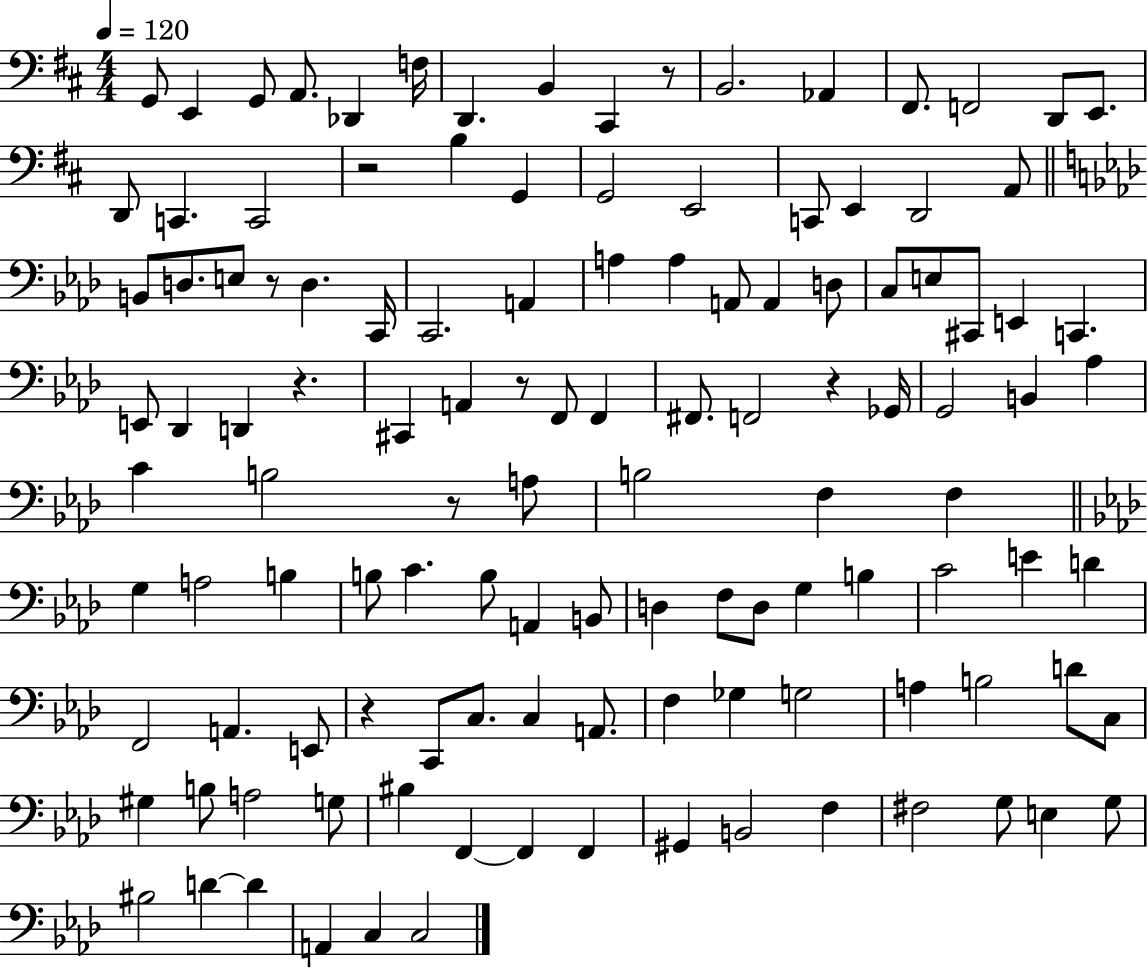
X:1
T:
M:4/4
L:1/8
Q:1/4=120
K:D clef=bass
G,, E,,2 G,, A,,3/2 _D,,2 =F,/2 | D,,3 B,,2 C,,2 z | B,,6 _A,,2 | F,,3/2 =F,,4 D,, E,,3/2 |
D,, =C,,3 =C,,4 | z4 B,2 G,,2 | G,,4 E,,4 | =C,, E,,2 D,,4 A,, ||
K:Ab clef=bass
=B,, =D,3/2 =E, z =D,3 C,,/2 | C,,6 =A,,2 | =A,2 =A,2 =A,, =A,,2 =D, | C, =E, ^C,, =E,,2 =C,,3 |
=E,, D,,2 =D,,2 z3 | ^C,,2 =A,,2 z F,, F,,2 | ^F,,3/2 =F,,4 z2 _G,,/2 | G,,4 =B,,2 A,2 |
C2 =B,4 z =A, | =B,4 F,2 F,2 ||
K:Fm clef=bass
G,2 =A,4 =B,2 | =B, C3 =B, =A,,2 =B,, | =D,2 F, =D, G,2 =B,2 | C4 =E2 =D2 |
F,,4 =A,,3 =E,, | z2 C,, C,3/2 C,2 =A,,3/2 | F,2 _G,2 =G,4 | =A,2 =B,4 =D C, |
^G,2 =B, =A,4 =G, | ^B,2 F,,2- F,,2 F,,2 | ^G,,2 =B,,4 F,2 | ^F,4 G, =E,2 G, |
^B,4 =D2- =D2 | =A,,2 C,2 C,4 |]